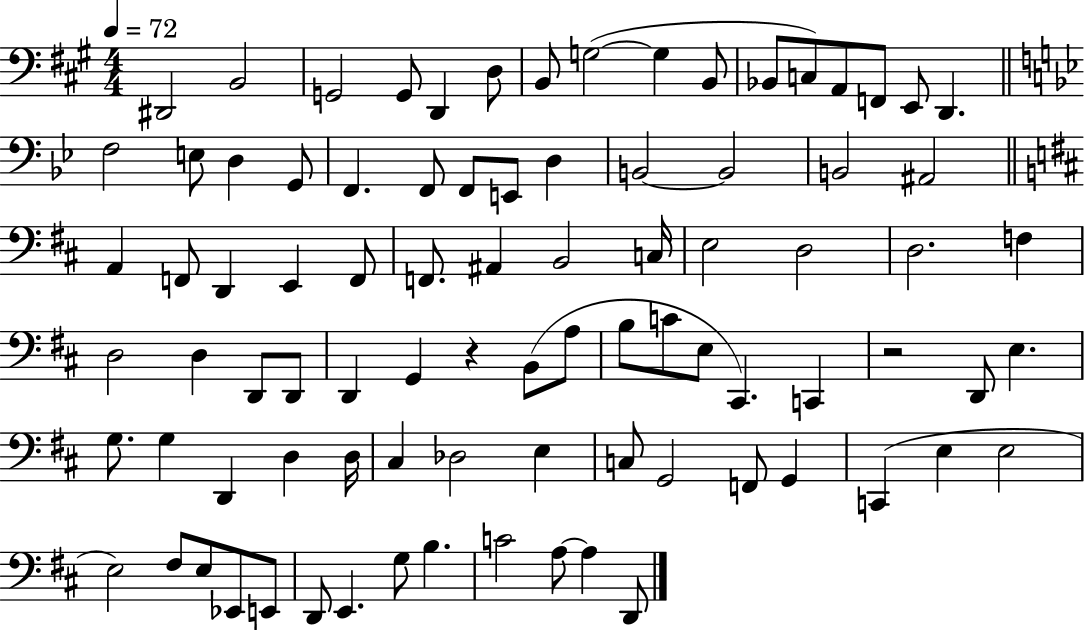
{
  \clef bass
  \numericTimeSignature
  \time 4/4
  \key a \major
  \tempo 4 = 72
  dis,2 b,2 | g,2 g,8 d,4 d8 | b,8 g2~( g4 b,8 | bes,8 c8) a,8 f,8 e,8 d,4. | \break \bar "||" \break \key g \minor f2 e8 d4 g,8 | f,4. f,8 f,8 e,8 d4 | b,2~ b,2 | b,2 ais,2 | \break \bar "||" \break \key d \major a,4 f,8 d,4 e,4 f,8 | f,8. ais,4 b,2 c16 | e2 d2 | d2. f4 | \break d2 d4 d,8 d,8 | d,4 g,4 r4 b,8( a8 | b8 c'8 e8 cis,4.) c,4 | r2 d,8 e4. | \break g8. g4 d,4 d4 d16 | cis4 des2 e4 | c8 g,2 f,8 g,4 | c,4( e4 e2 | \break e2) fis8 e8 ees,8 e,8 | d,8 e,4. g8 b4. | c'2 a8~ a4 d,8 | \bar "|."
}